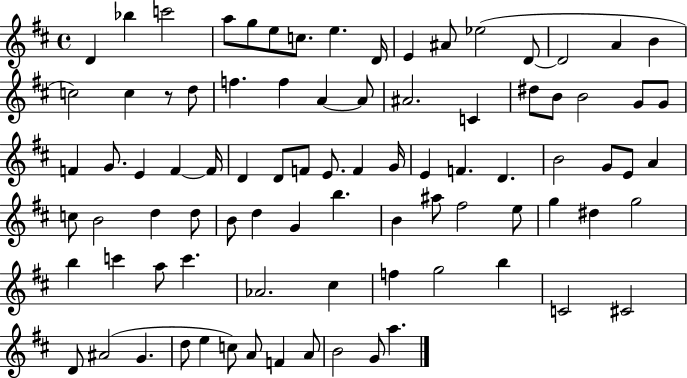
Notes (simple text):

D4/q Bb5/q C6/h A5/e G5/e E5/e C5/e. E5/q. D4/s E4/q A#4/e Eb5/h D4/e D4/h A4/q B4/q C5/h C5/q R/e D5/e F5/q. F5/q A4/q A4/e A#4/h. C4/q D#5/e B4/e B4/h G4/e G4/e F4/q G4/e. E4/q F4/q F4/s D4/q D4/e F4/e E4/e. F4/q G4/s E4/q F4/q. D4/q. B4/h G4/e E4/e A4/q C5/e B4/h D5/q D5/e B4/e D5/q G4/q B5/q. B4/q A#5/e F#5/h E5/e G5/q D#5/q G5/h B5/q C6/q A5/e C6/q. Ab4/h. C#5/q F5/q G5/h B5/q C4/h C#4/h D4/e A#4/h G4/q. D5/e E5/q C5/e A4/e F4/q A4/e B4/h G4/e A5/q.